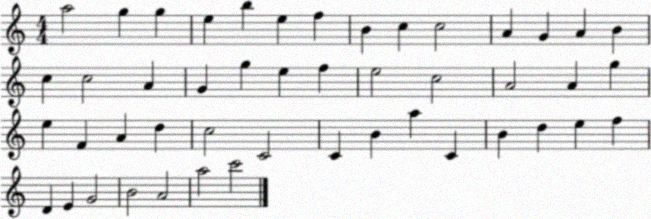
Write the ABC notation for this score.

X:1
T:
M:4/4
L:1/8
K:C
a4 g2 g2 | e2 b2 e2 f2 | B2 c2 c4 | A2 G2 A2 B2 |
c2 c4 A2 | G2 g2 e2 f2 | e4 c4 | A4 A2 g2 |
e2 F2 A2 d2 | c4 C4 | C2 B2 a2 C2 | B2 d2 e2 f2 |
D2 E2 G4 | B4 A4 | a4 c'4 |]